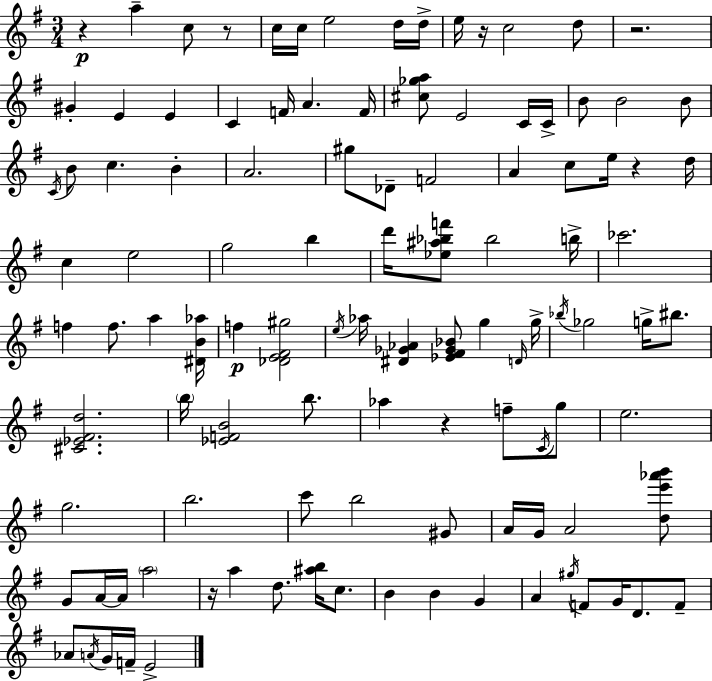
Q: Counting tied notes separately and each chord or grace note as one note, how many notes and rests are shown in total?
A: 109